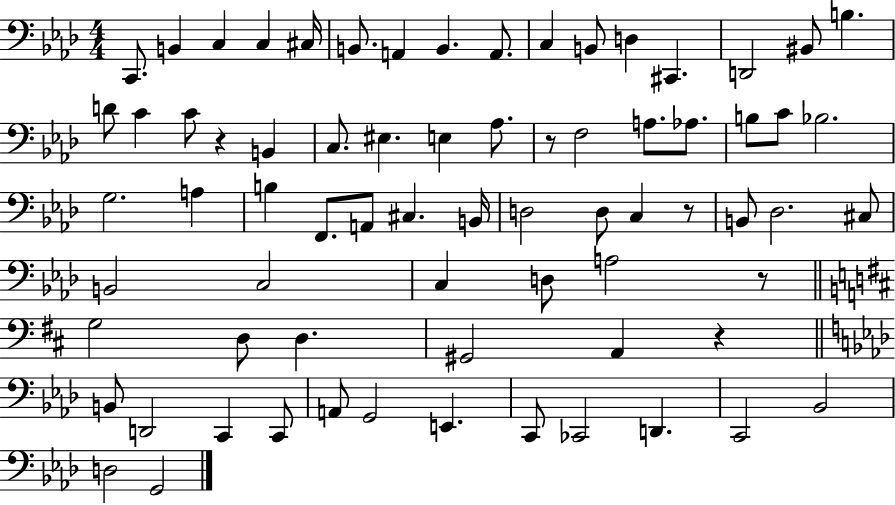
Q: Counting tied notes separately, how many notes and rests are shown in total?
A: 72